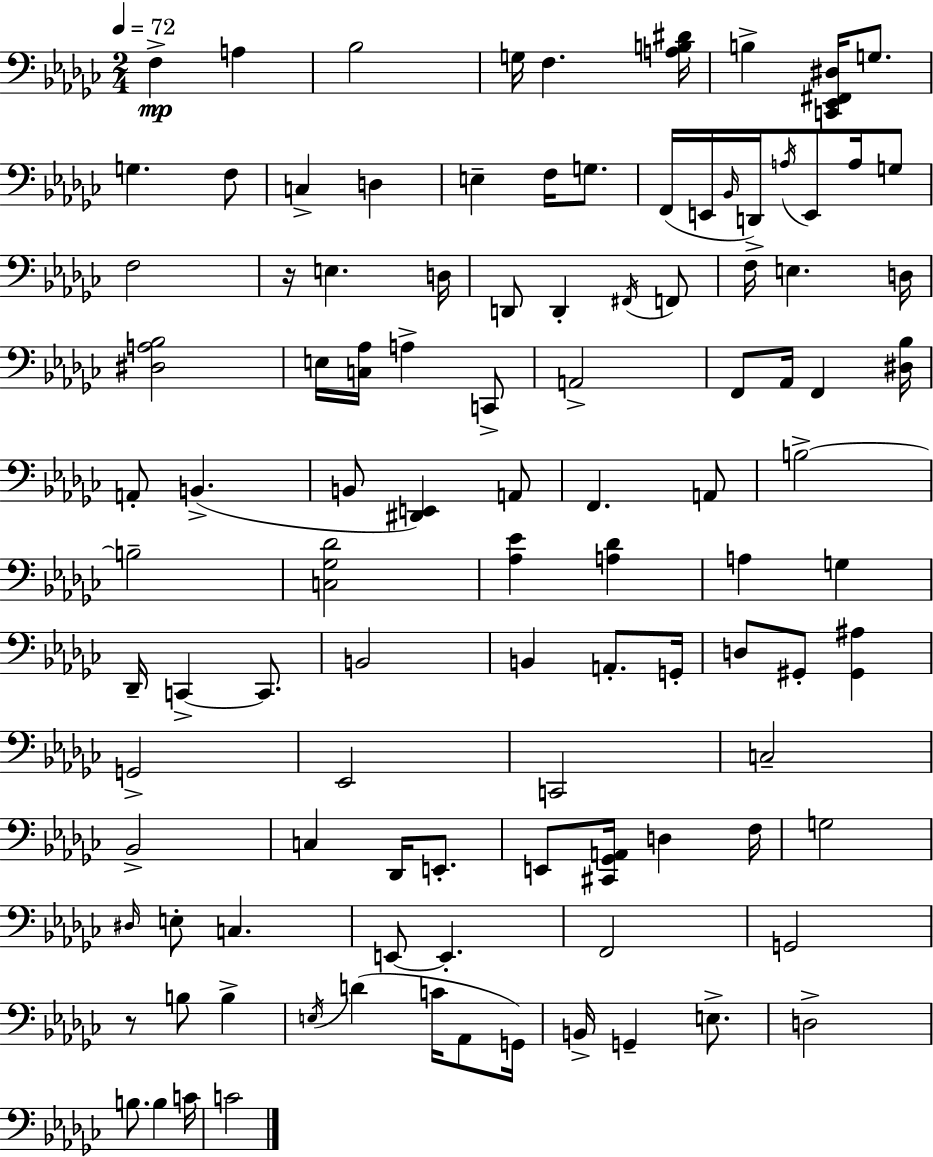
{
  \clef bass
  \numericTimeSignature
  \time 2/4
  \key ees \minor
  \tempo 4 = 72
  f4->\mp a4 | bes2 | g16 f4. <a b dis'>16 | b4-> <c, ees, fis, dis>16 g8. | \break g4. f8 | c4-> d4 | e4-- f16 g8. | f,16( e,16 \grace { bes,16 } d,16->) \acciaccatura { a16 } e,8 a16 g8 | \break f2 | r16 e4. d16 | d,8 d,4-. \acciaccatura { fis,16 } f,8 | f16 e4. d16 | \break <dis a bes>2 | e16 <c aes>16 a4-> c,8-> | a,2-> | f,8 aes,16 f,4 <dis bes>16 | \break a,8-. b,4.->( | b,8 <dis, e,>4) a,8 | f,4. a,8 | b2->~ | \break b2-- | <c ges des'>2 | <aes ees'>4 <a des'>4 | a4 g4 | \break des,16-- c,4->~ c,8. | b,2 | b,4 a,8.-. g,16-. | d8 gis,8-. <gis, ais>4 | \break g,2-> | ees,2 | c,2 | c2-- | \break bes,2-> | c4 des,16 e,8.-. | e,8 <cis, ges, a,>16 d4 f16 | g2 | \break \grace { dis16 } e8-. c4. | e,8~ e,4.-. | f,2 | g,2 | \break r8 b8 b4-> | \acciaccatura { e16 }( d'4 c'16 aes,8 g,16) | b,16-> g,4-- e8.-> | d2-> | \break b8. b4 c'16 | c'2 | \bar "|."
}